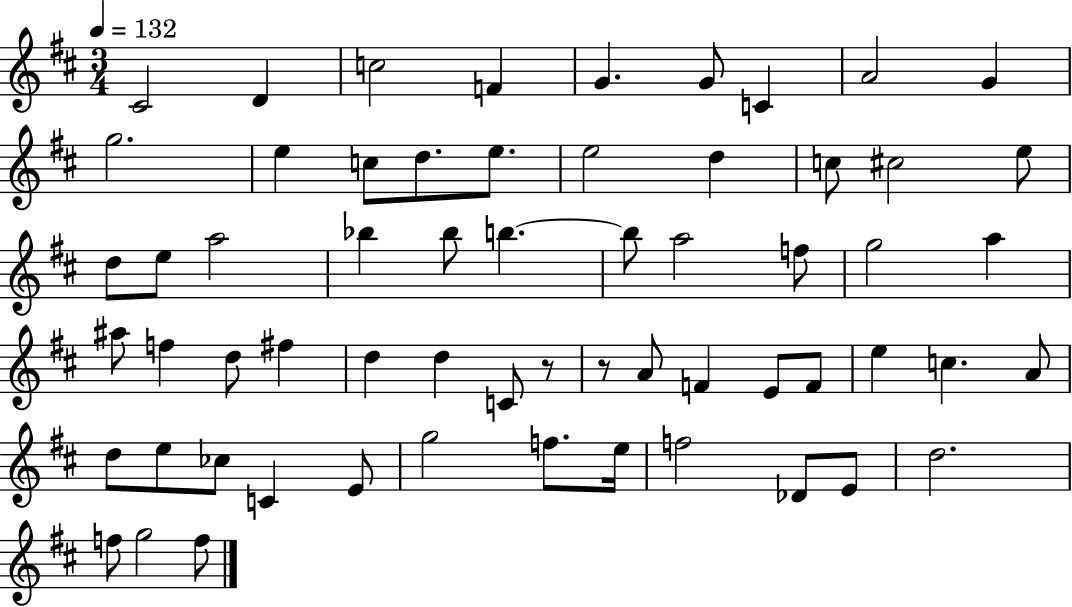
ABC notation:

X:1
T:
M:3/4
L:1/8
Q:1/4=132
K:D
C4 D2 | =c4 =F2 | G3 G =C2 | A4 G2 |
g6 | e2 =c d3/2 e3/2 | e4 d2 | =c ^c4 e |
d e a4 | _b2 _b =b3- | b a4 =f | g4 a2 |
^a =f2 d ^f2 | d2 d2 =C z | z A =F2 E =F | e2 =c3 A |
d e _c =C2 E | g4 =f3/2 e/2 | =f4 _D E | d6 |
=f g4 =f |]